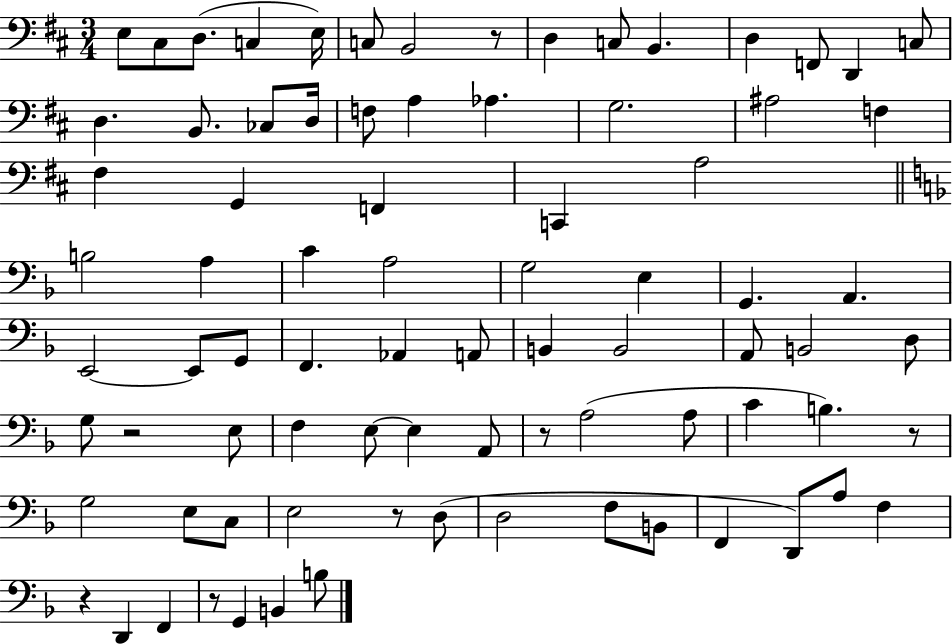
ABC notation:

X:1
T:
M:3/4
L:1/8
K:D clef=bass
E, C, (D,3/2 =C,2 E,/2) | =C, B,,4 z | D,2 =C, B,,3 | D,2 =F,, D,,2 =C, |
D,3 B,,3/2 _C, D,/2 | =F, A,2 _A,3 | G,6 | ^A,4 =F,2 |
F,2 G,,2 =F,,2 | =C,,2 A,4 ||
K:F clef=bass
=B,4 A,2 | C2 A,4 | G,4 E,2 | G,,3 A,,3 |
E,,4- E,, G,, | F,,3 _A,,2 =A,, | =B,,2 =B,,4 | A,, =B,,4 D, |
G, z4 E, | F,2 E,- E,2 A,, | z (A,4 A, | C2 =B,3) z |
G,4 E, C, | E,4 z (D, | D,4 F, =B,, | F,,2 D,,) A, F,2 |
z2 D,,2 F,,2 | z G,,2 =B,,2 =B, |]